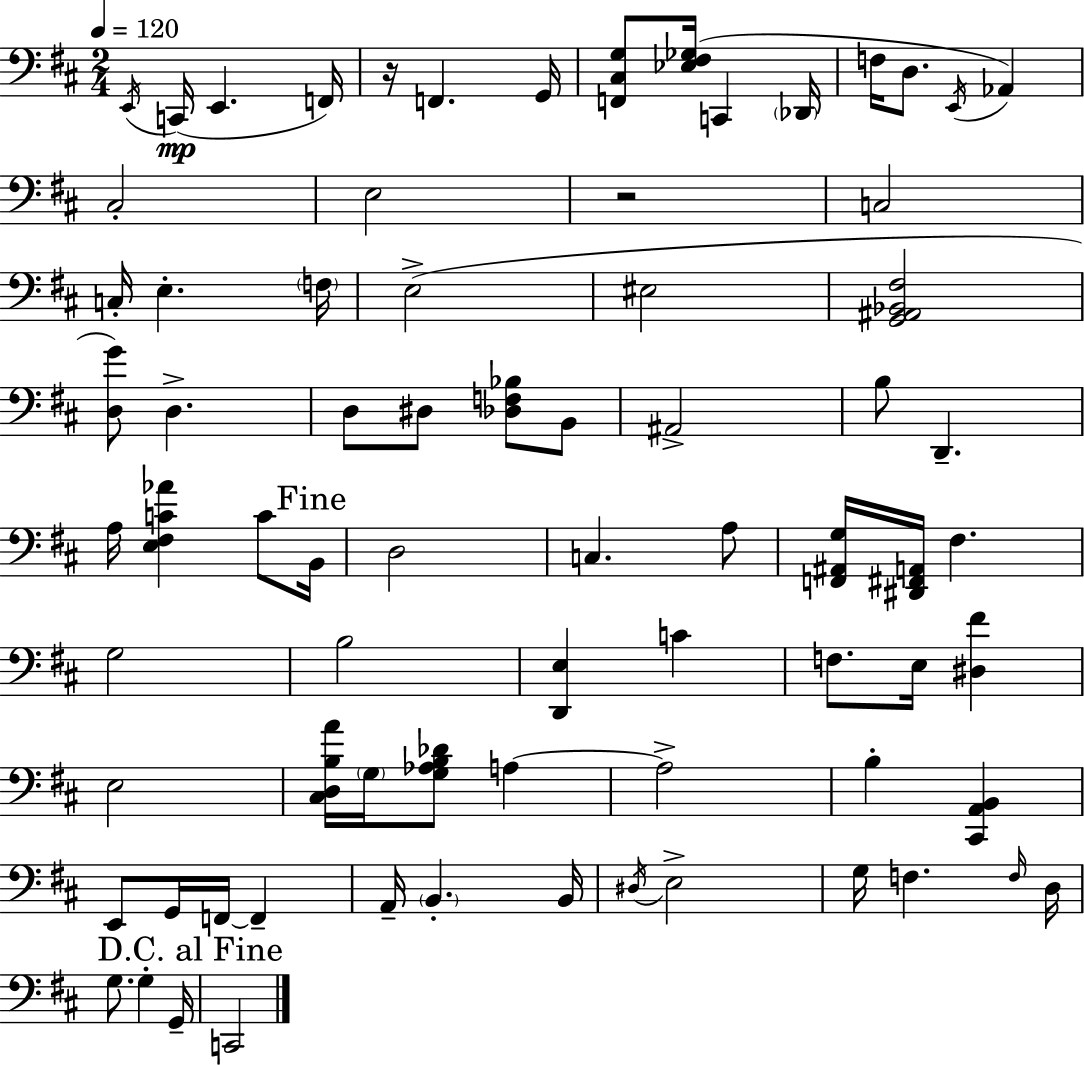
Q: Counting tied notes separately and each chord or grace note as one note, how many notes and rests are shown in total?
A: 76